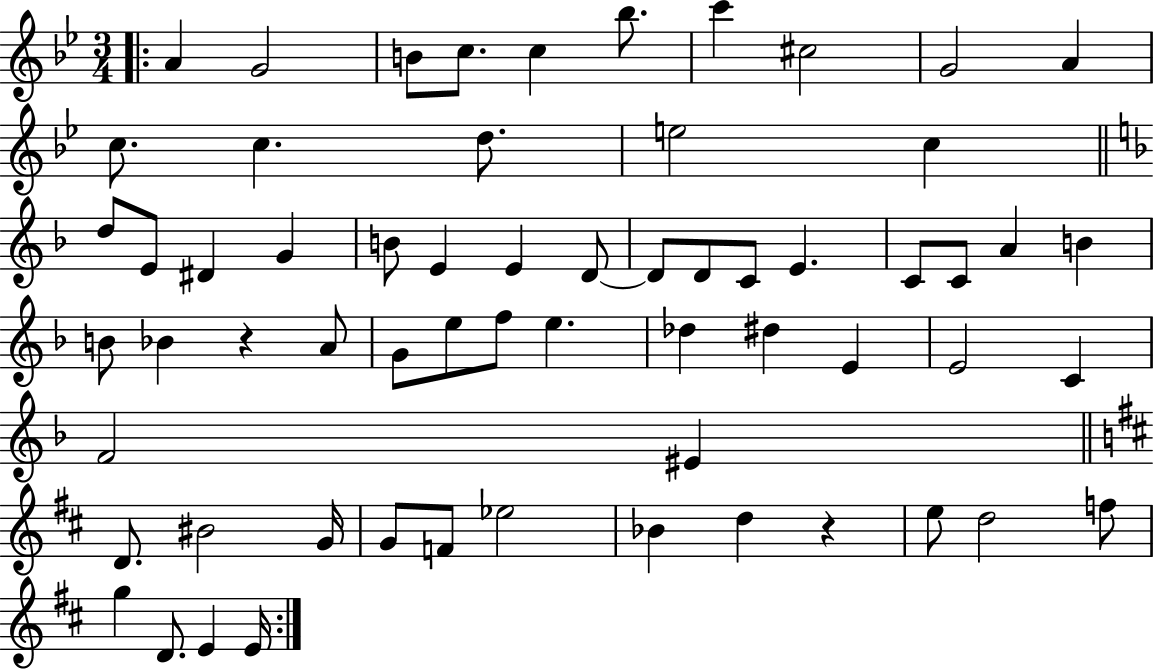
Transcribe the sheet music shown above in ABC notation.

X:1
T:
M:3/4
L:1/8
K:Bb
|: A2 G4 | =B c3/2 c2 _b3/2 | c'2 ^c4 | G4 A2 |
c3/2 c3 d3/2 | =e4 c2 ||
K:Dm
d E ^D2 G2 | =B E2 E2 D- | D D C E3 | C C A2 =B2 |
=B _B2 z2 A | G e f e3 | _d2 ^d2 E2 | E4 C2 |
F4 ^E2 ||
K:D
D3/2 ^B4 G/2 | G =F _e4 | _B2 d2 z2 | e d4 =f |
g2 D3/2 E2 E/2 :|